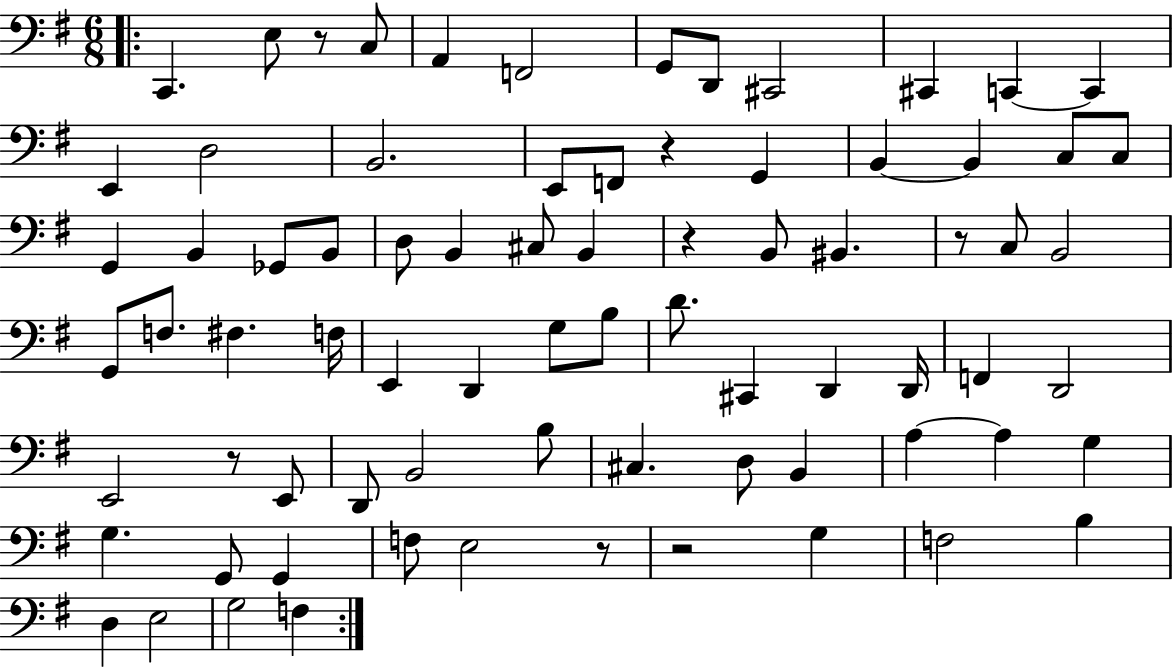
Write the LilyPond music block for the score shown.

{
  \clef bass
  \numericTimeSignature
  \time 6/8
  \key g \major
  \repeat volta 2 { \bar ".|:" c,4. e8 r8 c8 | a,4 f,2 | g,8 d,8 cis,2 | cis,4 c,4~ c,4 | \break e,4 d2 | b,2. | e,8 f,8 r4 g,4 | b,4~ b,4 c8 c8 | \break g,4 b,4 ges,8 b,8 | d8 b,4 cis8 b,4 | r4 b,8 bis,4. | r8 c8 b,2 | \break g,8 f8. fis4. f16 | e,4 d,4 g8 b8 | d'8. cis,4 d,4 d,16 | f,4 d,2 | \break e,2 r8 e,8 | d,8 b,2 b8 | cis4. d8 b,4 | a4~ a4 g4 | \break g4. g,8 g,4 | f8 e2 r8 | r2 g4 | f2 b4 | \break d4 e2 | g2 f4 | }
}